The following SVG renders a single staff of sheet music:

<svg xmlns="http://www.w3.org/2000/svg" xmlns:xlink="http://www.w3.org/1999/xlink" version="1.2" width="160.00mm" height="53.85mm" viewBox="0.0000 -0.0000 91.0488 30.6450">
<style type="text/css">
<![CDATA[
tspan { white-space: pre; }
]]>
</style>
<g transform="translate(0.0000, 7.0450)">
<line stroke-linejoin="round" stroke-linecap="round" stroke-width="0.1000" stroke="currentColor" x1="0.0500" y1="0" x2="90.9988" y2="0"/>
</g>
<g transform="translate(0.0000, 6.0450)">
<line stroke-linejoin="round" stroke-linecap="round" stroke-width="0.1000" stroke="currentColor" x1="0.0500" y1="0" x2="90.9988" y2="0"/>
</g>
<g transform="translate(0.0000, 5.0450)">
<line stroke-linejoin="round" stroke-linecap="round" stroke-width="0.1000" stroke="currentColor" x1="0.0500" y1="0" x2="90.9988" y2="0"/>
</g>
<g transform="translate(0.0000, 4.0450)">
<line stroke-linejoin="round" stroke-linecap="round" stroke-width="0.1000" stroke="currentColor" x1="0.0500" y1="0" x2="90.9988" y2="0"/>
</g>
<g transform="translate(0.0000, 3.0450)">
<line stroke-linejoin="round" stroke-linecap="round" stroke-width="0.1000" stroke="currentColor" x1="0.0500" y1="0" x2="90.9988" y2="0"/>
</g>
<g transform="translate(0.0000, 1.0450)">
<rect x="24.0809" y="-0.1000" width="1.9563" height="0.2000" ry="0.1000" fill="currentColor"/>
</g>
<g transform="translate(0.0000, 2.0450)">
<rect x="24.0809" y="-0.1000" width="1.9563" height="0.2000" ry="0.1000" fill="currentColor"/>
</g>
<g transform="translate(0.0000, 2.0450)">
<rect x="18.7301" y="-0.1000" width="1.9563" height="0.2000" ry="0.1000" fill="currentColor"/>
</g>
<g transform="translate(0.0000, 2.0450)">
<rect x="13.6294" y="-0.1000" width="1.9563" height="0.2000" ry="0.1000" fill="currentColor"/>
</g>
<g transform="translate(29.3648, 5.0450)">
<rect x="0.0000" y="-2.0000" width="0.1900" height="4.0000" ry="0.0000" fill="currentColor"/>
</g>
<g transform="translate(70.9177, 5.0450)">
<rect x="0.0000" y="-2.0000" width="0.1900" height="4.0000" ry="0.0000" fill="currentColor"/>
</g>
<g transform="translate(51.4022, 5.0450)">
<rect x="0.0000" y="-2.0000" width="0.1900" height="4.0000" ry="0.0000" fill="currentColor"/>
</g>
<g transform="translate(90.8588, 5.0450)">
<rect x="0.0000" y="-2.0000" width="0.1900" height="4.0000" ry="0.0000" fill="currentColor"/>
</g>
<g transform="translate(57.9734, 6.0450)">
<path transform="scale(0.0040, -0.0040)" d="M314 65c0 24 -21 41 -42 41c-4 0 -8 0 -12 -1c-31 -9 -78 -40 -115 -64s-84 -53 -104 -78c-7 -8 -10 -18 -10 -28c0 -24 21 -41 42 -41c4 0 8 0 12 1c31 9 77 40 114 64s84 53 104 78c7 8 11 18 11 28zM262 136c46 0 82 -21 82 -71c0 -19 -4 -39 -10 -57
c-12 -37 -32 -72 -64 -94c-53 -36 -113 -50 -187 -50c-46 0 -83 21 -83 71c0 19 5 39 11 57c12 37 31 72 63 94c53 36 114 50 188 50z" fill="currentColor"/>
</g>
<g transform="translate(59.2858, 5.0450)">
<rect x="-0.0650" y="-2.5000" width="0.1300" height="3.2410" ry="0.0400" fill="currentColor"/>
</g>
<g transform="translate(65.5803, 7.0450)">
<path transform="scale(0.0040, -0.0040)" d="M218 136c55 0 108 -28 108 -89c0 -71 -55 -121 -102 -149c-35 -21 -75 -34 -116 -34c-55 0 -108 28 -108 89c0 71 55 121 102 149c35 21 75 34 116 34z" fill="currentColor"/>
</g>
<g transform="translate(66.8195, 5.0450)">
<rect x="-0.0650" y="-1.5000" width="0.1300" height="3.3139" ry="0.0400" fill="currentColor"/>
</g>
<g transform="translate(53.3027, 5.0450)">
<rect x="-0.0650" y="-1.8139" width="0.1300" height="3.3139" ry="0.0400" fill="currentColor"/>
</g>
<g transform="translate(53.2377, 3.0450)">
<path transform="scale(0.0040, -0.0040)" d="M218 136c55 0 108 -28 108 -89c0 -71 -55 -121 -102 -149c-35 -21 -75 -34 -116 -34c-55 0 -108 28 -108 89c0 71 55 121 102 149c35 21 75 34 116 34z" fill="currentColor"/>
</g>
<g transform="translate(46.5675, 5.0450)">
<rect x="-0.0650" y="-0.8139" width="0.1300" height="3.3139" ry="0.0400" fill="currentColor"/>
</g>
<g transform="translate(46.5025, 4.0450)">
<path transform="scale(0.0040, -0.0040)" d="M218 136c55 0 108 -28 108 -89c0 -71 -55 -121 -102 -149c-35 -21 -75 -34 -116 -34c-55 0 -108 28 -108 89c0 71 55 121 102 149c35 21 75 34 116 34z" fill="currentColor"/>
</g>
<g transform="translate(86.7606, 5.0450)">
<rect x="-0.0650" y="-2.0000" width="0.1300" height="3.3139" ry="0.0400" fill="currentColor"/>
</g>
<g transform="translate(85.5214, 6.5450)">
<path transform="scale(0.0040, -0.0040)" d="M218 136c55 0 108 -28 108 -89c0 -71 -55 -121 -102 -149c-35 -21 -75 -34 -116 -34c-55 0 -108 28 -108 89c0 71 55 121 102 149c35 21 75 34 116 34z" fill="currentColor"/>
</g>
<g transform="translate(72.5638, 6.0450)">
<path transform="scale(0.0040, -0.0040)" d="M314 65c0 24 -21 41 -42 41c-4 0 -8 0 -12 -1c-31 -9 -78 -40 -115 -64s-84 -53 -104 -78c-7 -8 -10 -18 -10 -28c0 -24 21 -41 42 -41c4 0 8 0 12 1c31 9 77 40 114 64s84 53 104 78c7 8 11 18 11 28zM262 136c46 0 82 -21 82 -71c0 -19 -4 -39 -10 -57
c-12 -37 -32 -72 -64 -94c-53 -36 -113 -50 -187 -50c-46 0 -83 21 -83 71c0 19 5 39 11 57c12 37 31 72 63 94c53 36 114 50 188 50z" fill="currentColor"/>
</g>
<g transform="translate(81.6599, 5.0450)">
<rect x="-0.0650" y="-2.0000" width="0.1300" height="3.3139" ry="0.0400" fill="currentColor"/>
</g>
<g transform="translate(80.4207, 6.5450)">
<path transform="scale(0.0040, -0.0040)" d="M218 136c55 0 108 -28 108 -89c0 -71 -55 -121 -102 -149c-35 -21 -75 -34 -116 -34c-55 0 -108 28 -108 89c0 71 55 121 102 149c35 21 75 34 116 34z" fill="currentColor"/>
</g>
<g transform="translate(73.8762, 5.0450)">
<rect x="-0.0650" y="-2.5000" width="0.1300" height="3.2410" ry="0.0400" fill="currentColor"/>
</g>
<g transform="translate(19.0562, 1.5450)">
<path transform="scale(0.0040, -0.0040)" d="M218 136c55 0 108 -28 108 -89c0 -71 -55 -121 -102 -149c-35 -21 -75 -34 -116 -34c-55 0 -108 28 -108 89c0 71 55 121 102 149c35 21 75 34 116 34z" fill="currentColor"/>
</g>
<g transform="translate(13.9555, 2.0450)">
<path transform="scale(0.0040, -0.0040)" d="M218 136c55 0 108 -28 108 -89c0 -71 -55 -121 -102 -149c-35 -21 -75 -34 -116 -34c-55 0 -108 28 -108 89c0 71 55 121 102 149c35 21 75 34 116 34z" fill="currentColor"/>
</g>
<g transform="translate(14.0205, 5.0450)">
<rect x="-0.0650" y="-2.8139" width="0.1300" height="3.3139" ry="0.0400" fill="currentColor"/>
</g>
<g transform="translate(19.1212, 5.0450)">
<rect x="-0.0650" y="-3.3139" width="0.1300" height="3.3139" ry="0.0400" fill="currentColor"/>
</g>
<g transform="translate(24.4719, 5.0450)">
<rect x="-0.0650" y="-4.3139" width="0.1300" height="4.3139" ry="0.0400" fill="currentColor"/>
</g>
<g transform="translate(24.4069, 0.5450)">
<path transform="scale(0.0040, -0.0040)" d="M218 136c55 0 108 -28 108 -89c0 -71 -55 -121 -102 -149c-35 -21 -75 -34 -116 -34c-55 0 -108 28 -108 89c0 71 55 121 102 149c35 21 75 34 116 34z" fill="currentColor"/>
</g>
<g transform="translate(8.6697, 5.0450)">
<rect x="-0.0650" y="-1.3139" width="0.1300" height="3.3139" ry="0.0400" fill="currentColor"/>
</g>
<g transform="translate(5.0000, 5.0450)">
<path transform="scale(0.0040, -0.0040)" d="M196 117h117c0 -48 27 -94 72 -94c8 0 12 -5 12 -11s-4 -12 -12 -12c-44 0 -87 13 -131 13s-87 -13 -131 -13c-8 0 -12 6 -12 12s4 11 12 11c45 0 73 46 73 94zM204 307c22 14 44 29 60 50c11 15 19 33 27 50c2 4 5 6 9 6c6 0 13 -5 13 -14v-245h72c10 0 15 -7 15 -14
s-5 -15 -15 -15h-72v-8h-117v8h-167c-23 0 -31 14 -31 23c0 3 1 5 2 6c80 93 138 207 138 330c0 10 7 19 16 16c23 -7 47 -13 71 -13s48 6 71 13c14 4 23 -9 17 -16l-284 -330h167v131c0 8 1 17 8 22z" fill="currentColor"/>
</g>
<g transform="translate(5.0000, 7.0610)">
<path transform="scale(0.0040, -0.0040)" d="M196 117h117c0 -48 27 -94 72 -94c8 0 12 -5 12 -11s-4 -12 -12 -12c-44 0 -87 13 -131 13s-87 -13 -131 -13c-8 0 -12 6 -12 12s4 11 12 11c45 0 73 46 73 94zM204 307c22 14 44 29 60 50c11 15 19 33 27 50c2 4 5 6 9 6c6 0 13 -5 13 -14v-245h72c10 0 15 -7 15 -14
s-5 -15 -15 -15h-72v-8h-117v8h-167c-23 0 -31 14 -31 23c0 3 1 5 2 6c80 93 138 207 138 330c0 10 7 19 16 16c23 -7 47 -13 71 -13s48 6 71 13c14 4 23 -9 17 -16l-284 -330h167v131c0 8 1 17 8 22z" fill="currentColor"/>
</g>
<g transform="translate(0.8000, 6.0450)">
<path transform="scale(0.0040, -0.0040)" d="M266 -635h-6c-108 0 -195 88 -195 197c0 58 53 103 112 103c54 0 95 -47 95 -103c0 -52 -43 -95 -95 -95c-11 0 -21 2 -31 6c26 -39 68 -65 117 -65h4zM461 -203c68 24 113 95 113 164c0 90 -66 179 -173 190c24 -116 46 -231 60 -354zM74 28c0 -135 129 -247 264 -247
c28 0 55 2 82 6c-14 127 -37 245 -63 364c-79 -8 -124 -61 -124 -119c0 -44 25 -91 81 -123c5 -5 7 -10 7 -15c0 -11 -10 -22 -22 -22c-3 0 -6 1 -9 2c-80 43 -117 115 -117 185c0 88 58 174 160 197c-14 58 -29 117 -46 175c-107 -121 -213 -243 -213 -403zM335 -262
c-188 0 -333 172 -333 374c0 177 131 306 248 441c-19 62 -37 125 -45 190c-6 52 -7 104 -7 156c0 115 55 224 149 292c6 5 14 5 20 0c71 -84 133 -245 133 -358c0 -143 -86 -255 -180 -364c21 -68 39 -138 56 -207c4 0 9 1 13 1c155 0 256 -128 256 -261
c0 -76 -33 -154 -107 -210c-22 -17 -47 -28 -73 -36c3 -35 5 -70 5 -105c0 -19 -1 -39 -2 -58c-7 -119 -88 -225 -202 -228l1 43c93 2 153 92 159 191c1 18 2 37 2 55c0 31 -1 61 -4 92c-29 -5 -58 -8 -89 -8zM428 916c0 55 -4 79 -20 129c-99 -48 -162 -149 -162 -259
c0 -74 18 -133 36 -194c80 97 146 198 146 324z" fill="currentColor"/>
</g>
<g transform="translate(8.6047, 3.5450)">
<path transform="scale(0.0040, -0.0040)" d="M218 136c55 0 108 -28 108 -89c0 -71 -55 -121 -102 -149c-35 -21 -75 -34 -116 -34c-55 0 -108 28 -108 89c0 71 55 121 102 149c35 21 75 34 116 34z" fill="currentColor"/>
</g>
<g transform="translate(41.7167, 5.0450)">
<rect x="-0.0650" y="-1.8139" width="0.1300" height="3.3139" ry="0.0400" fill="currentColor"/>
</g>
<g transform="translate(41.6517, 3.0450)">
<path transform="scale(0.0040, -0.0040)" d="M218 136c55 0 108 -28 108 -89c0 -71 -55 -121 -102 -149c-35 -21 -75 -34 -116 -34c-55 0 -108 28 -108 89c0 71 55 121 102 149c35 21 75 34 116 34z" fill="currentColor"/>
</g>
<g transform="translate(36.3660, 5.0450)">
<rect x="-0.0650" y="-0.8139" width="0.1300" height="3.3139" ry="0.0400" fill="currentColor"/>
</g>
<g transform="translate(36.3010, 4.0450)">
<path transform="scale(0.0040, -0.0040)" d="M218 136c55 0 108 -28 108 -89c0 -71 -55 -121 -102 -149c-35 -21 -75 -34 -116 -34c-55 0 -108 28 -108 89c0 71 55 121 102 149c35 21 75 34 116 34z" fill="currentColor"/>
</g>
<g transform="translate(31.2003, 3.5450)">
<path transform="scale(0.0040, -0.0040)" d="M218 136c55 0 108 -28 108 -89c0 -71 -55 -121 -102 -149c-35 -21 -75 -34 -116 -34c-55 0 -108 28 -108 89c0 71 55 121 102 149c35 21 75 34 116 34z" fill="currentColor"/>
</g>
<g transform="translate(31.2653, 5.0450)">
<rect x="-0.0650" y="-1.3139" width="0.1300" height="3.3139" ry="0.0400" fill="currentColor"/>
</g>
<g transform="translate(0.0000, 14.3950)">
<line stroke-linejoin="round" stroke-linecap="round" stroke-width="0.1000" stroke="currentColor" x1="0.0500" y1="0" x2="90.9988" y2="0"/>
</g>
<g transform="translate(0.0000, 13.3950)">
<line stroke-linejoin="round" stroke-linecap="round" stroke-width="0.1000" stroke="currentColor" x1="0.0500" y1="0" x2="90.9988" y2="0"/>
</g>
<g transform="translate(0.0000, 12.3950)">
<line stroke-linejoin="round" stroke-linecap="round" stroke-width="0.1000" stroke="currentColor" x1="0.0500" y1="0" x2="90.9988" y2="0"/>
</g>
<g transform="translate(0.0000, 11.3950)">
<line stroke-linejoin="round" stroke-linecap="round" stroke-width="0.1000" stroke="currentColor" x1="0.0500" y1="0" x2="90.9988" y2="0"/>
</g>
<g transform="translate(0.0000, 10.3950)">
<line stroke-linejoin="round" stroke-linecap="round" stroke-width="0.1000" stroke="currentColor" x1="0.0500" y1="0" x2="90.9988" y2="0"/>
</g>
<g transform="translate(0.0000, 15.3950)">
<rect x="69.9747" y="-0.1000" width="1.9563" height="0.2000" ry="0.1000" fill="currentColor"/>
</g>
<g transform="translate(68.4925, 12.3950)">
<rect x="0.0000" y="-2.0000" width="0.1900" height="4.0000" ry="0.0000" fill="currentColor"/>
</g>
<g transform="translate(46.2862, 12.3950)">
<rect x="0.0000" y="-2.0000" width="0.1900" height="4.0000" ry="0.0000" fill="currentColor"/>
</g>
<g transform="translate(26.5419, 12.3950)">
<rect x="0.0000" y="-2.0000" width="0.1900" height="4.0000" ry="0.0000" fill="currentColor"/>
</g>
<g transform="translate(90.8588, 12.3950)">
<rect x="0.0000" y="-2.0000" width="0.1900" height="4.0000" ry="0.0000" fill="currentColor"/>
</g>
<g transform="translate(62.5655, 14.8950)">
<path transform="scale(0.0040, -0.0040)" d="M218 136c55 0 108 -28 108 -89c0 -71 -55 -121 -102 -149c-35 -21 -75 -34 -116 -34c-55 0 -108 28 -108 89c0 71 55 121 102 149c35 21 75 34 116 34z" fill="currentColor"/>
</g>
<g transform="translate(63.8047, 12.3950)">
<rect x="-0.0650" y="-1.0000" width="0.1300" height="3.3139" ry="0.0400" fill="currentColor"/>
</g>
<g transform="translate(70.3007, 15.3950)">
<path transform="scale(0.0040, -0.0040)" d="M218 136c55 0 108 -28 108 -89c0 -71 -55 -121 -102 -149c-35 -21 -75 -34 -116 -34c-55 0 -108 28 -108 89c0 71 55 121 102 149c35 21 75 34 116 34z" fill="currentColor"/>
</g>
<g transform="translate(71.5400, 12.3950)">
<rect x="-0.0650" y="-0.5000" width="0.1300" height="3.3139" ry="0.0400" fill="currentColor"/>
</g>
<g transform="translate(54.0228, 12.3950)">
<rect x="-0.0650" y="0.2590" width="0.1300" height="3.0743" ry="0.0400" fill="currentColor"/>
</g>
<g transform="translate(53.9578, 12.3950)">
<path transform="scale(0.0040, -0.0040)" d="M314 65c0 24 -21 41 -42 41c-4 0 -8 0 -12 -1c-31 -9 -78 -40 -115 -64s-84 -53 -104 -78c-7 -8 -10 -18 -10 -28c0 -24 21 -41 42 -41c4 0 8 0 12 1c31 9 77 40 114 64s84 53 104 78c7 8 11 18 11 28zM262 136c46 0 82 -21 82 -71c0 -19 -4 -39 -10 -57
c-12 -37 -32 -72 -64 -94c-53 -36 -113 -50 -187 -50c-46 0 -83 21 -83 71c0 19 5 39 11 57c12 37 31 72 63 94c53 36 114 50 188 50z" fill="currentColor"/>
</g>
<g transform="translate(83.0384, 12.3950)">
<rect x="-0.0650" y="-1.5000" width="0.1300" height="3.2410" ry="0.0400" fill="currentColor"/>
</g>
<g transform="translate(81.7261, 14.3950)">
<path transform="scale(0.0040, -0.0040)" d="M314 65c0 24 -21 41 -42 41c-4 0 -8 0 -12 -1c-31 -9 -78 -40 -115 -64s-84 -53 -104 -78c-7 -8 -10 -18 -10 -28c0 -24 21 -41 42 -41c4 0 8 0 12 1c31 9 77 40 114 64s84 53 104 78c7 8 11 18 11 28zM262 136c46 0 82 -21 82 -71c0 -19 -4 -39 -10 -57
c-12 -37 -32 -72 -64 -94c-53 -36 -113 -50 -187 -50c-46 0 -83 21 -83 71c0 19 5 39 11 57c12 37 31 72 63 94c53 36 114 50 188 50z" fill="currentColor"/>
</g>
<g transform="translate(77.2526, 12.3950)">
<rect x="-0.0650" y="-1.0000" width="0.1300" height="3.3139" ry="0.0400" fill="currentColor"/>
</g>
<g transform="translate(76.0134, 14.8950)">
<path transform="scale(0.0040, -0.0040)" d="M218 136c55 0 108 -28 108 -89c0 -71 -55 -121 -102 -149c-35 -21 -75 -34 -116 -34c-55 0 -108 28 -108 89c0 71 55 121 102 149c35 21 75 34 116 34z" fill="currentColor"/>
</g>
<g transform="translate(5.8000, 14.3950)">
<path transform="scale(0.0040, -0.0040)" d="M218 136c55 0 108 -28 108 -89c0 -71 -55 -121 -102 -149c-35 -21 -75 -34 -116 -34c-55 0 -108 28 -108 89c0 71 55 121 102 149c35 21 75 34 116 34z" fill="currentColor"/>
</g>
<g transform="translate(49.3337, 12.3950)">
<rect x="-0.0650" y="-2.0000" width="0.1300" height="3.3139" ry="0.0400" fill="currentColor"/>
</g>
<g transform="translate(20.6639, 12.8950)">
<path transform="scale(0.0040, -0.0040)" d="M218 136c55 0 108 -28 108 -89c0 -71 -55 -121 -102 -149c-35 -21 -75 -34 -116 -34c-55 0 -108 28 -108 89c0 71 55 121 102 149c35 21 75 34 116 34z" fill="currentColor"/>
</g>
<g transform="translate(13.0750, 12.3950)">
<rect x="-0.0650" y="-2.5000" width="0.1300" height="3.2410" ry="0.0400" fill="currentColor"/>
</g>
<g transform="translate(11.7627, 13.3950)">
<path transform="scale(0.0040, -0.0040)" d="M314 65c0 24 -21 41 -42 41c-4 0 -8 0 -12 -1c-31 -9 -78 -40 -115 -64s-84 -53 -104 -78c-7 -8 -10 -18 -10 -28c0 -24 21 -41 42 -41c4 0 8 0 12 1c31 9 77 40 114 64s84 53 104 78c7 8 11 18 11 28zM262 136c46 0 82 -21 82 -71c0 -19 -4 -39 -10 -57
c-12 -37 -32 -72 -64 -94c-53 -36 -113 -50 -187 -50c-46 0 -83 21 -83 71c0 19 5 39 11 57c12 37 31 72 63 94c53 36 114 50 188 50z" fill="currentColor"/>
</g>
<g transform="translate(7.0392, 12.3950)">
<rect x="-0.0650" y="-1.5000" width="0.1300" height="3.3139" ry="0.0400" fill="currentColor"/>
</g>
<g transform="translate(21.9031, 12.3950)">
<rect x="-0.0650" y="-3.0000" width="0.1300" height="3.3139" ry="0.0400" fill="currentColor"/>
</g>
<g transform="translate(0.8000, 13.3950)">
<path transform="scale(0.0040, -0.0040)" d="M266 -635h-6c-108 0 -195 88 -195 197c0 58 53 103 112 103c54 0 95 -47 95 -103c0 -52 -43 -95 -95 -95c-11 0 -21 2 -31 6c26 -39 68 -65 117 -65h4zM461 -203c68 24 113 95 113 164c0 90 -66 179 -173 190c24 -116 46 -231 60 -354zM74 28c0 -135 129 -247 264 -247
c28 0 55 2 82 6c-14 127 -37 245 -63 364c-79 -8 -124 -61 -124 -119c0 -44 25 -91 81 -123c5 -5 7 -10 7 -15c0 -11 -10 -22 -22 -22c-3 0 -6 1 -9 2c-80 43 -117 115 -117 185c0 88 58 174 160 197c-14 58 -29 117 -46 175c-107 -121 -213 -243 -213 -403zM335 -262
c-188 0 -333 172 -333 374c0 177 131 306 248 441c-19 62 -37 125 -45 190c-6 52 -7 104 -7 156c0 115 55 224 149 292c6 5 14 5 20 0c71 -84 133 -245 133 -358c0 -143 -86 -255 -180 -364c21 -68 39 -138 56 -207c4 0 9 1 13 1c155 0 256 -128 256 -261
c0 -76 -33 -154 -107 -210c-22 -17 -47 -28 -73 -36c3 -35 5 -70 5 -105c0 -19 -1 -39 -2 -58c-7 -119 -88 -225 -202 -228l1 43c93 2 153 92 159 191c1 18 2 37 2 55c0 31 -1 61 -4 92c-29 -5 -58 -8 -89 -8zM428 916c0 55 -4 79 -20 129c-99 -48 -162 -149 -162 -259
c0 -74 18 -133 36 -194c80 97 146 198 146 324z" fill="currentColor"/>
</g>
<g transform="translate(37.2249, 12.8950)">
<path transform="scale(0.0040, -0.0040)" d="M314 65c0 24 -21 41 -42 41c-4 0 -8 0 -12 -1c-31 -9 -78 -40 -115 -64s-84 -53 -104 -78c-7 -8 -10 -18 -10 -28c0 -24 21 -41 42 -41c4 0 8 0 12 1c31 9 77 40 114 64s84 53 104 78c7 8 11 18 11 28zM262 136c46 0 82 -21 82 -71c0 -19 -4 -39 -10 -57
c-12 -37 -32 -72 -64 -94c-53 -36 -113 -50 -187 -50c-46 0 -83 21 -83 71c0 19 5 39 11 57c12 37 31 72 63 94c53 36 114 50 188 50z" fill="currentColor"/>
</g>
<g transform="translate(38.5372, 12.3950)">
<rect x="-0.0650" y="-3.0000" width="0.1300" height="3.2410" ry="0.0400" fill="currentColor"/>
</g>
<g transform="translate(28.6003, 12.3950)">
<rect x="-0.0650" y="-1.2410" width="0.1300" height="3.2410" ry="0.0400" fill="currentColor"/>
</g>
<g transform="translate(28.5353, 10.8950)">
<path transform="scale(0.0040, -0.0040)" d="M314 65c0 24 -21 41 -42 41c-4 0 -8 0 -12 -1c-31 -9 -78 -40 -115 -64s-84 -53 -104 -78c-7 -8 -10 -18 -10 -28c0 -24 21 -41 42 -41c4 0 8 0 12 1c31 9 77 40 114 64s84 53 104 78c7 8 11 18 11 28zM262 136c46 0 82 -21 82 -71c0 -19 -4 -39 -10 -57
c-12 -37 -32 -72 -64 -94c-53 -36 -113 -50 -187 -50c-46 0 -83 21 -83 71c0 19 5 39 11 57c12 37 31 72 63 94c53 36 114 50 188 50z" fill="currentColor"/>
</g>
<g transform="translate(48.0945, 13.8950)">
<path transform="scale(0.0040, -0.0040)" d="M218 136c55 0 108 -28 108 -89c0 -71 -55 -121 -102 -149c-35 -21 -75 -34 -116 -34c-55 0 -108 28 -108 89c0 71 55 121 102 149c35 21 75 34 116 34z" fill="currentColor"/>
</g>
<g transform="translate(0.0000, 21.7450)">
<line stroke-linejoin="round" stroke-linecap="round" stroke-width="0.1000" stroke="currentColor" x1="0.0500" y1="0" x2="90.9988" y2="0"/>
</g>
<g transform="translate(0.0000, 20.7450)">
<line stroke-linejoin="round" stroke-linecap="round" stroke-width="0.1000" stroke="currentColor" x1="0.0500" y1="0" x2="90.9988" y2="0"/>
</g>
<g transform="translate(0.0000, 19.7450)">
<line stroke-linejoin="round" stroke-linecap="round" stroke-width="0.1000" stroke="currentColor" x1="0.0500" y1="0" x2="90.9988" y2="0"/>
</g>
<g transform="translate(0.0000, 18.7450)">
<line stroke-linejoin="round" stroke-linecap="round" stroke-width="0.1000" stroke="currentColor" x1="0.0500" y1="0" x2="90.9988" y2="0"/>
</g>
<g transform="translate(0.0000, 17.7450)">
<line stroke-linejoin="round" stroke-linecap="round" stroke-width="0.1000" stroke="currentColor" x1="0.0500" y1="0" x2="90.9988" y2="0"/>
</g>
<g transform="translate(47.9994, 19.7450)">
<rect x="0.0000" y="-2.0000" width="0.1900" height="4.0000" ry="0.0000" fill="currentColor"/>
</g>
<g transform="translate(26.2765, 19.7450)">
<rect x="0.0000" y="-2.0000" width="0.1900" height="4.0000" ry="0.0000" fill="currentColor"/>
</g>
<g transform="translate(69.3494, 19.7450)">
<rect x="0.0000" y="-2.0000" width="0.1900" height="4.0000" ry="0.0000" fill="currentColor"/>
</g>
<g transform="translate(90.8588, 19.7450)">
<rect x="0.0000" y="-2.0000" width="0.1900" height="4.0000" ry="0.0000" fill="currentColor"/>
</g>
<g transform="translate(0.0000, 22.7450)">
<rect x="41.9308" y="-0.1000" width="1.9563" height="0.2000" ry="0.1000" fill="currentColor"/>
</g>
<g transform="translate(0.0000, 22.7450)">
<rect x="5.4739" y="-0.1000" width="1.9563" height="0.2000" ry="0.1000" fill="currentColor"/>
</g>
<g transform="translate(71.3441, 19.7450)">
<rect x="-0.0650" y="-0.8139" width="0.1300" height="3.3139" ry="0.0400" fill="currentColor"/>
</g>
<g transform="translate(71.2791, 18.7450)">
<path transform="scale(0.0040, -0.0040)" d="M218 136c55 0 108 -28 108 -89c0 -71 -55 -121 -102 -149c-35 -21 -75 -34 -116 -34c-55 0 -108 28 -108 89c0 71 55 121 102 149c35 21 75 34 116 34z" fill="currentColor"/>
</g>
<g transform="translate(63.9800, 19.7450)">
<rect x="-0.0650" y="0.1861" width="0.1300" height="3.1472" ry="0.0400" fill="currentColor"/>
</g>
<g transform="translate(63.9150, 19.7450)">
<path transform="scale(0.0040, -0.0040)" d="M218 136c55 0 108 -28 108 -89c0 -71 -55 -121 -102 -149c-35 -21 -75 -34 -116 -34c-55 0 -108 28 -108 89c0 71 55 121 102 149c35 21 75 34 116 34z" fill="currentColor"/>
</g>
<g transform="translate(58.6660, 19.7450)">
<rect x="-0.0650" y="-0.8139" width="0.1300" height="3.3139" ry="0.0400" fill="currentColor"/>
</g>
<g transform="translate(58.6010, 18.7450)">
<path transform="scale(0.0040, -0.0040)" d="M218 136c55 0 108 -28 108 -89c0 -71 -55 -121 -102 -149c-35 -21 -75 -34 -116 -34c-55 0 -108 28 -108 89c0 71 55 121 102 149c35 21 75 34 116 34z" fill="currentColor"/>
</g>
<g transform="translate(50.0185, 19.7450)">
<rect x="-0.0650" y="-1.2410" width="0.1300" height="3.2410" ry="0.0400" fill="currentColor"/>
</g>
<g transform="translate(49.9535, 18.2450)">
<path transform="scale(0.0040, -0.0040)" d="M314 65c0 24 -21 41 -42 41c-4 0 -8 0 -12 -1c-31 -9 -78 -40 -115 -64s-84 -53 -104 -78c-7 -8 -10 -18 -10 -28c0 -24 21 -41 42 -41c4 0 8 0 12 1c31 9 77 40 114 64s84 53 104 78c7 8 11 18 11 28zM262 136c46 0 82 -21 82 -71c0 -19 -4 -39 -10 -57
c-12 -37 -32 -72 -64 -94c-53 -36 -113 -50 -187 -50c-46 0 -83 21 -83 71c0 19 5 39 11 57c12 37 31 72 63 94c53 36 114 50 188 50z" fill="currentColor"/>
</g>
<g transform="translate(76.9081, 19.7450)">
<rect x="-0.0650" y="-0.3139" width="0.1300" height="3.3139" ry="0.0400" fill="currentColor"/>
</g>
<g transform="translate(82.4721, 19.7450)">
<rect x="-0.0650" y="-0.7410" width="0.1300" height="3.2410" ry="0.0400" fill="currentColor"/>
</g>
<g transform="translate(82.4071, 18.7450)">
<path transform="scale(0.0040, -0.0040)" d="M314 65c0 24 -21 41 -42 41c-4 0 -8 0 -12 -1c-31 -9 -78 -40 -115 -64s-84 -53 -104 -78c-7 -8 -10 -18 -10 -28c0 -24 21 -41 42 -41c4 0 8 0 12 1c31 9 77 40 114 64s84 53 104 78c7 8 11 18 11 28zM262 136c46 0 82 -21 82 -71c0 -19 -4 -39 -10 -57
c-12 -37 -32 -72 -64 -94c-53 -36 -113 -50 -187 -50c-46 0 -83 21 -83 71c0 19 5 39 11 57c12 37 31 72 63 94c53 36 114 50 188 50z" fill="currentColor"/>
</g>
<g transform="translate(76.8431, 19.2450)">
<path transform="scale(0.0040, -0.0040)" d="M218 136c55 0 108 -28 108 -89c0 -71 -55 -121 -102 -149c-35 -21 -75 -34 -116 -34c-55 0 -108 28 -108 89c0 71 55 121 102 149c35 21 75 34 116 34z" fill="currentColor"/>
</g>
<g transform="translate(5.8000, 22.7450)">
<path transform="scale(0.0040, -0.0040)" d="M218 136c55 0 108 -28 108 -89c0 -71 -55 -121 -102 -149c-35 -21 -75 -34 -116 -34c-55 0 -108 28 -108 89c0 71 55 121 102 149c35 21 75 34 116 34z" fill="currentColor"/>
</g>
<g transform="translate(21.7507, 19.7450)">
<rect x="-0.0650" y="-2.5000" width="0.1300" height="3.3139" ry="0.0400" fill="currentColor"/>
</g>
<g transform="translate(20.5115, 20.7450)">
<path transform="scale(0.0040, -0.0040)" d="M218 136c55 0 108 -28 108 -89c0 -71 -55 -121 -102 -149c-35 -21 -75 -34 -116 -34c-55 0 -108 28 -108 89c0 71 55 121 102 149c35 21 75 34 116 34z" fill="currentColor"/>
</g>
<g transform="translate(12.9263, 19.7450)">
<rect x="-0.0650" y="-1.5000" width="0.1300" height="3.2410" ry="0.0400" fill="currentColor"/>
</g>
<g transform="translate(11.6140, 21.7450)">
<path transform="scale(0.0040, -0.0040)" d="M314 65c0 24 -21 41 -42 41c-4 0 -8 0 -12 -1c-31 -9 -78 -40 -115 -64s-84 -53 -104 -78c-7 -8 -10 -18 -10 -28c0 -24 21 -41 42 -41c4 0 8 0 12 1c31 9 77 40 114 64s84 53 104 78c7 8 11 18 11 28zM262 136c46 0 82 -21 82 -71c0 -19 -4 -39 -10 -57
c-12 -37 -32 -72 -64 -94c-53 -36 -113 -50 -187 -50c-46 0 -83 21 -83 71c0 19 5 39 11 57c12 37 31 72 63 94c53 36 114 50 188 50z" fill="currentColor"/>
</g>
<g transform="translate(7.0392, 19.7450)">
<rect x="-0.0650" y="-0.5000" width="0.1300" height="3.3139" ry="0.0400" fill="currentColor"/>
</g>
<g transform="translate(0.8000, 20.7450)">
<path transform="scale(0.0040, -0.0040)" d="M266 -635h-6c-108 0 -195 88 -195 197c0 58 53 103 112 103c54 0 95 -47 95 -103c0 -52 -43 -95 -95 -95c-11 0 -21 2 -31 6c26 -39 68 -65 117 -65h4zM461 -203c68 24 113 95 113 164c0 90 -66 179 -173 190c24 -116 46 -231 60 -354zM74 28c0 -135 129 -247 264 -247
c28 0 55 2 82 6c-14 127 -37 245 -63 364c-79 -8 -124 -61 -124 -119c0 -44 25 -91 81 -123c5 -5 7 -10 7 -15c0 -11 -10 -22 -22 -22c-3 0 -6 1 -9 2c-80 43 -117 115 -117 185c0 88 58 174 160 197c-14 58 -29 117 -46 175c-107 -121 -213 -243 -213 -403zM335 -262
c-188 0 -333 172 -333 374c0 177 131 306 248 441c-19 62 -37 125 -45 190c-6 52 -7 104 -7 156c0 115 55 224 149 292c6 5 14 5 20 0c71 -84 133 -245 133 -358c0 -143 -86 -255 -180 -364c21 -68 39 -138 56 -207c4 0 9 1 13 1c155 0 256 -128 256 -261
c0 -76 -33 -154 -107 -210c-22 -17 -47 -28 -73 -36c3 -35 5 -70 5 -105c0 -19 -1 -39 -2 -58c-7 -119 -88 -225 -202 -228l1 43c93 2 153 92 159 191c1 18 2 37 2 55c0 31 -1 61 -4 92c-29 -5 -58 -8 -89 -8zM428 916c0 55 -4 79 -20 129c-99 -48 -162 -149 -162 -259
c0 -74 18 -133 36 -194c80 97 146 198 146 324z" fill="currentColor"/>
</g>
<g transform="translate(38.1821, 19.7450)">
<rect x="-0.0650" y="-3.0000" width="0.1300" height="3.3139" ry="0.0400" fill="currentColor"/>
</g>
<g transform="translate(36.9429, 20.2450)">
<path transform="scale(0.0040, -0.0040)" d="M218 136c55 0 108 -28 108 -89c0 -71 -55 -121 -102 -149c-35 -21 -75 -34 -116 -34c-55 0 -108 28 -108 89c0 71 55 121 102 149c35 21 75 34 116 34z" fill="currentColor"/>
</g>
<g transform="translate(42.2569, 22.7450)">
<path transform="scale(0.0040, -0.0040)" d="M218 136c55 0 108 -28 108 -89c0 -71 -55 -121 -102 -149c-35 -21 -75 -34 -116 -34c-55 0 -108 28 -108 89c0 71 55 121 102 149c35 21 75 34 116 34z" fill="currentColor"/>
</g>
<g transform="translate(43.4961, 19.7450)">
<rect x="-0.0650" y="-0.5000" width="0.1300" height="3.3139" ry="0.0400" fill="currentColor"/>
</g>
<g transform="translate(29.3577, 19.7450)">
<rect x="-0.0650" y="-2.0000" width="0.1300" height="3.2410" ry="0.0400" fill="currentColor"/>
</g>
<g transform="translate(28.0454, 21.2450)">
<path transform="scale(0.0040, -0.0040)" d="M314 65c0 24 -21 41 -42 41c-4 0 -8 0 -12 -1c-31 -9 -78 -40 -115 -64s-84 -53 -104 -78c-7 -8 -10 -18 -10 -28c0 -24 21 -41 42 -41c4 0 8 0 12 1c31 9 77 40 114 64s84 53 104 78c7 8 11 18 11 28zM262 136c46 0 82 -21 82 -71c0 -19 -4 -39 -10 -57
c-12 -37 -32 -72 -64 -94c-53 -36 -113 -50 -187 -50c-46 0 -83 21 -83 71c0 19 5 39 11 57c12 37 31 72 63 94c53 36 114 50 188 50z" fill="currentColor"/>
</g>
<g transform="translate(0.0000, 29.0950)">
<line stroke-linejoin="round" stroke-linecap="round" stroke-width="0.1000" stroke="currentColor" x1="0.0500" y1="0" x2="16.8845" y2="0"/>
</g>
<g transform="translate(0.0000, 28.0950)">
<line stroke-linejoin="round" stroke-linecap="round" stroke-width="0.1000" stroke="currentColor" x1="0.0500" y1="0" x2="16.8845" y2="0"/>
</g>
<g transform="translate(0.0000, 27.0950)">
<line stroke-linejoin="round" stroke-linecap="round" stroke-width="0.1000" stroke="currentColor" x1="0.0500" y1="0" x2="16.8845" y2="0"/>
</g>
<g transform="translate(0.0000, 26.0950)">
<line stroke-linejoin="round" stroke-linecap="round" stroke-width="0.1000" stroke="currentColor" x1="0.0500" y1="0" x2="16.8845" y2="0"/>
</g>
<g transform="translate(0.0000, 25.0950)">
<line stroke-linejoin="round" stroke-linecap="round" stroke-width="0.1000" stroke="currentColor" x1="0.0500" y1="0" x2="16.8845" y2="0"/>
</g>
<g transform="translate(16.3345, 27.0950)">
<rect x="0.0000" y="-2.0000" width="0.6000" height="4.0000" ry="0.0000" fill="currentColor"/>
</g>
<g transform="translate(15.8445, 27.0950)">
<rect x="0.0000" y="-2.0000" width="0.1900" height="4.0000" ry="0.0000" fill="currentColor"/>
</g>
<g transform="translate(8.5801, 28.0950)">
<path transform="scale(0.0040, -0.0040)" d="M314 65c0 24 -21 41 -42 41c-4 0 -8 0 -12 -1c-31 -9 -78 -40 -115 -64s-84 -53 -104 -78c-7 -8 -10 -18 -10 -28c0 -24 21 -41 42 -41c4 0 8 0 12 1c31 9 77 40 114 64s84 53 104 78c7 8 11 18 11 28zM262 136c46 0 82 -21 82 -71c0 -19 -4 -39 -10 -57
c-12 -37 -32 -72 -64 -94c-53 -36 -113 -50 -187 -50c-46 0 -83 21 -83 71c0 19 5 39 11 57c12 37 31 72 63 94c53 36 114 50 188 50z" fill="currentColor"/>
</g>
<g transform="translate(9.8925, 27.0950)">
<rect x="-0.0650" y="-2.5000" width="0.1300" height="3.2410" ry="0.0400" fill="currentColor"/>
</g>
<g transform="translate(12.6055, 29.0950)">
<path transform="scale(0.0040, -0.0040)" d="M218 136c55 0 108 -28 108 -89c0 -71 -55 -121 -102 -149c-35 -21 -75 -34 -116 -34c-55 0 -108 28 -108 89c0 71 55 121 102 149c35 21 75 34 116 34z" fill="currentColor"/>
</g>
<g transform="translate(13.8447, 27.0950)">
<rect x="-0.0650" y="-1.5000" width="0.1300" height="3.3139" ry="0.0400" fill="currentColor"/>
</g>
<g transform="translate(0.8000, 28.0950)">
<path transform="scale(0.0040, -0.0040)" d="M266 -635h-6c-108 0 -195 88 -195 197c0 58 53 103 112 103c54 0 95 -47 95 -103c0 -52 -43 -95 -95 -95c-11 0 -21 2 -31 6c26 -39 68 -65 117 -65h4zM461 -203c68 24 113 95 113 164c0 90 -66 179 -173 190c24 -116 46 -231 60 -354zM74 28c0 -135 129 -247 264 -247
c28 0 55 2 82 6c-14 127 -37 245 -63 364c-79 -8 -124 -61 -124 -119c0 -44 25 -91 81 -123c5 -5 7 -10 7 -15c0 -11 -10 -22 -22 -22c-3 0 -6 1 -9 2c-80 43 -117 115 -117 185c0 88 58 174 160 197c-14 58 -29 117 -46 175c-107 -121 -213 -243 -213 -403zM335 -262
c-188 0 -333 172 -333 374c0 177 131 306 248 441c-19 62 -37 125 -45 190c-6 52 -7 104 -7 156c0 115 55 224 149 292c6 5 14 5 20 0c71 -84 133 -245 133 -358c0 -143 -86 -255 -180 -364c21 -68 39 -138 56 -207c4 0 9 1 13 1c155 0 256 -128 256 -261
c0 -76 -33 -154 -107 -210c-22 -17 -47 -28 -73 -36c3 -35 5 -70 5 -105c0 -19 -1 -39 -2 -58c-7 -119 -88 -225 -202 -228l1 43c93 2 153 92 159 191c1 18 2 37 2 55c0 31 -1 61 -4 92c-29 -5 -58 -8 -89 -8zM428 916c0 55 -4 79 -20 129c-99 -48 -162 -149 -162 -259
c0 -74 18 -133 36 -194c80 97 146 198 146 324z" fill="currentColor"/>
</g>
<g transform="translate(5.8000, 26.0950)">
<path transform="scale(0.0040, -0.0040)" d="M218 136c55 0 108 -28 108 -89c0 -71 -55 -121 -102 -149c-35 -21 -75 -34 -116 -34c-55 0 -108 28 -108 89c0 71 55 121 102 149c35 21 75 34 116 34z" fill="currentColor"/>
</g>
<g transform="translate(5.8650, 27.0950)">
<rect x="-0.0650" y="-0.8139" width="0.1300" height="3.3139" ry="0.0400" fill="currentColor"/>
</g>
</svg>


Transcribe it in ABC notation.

X:1
T:
M:4/4
L:1/8
K:C
e2 a2 b2 d'2 | e2 d2 f2 d2 | f2 G4 E2 | G4 F2 F2 |
E2 G4 A2 | e4 A4 | F2 B4 D2 | C2 D2 E4 |
C2 E4 G2 | F4 A2 C2 | e4 d2 B2 | d2 c2 d4 |
d2 G4 E2 |]